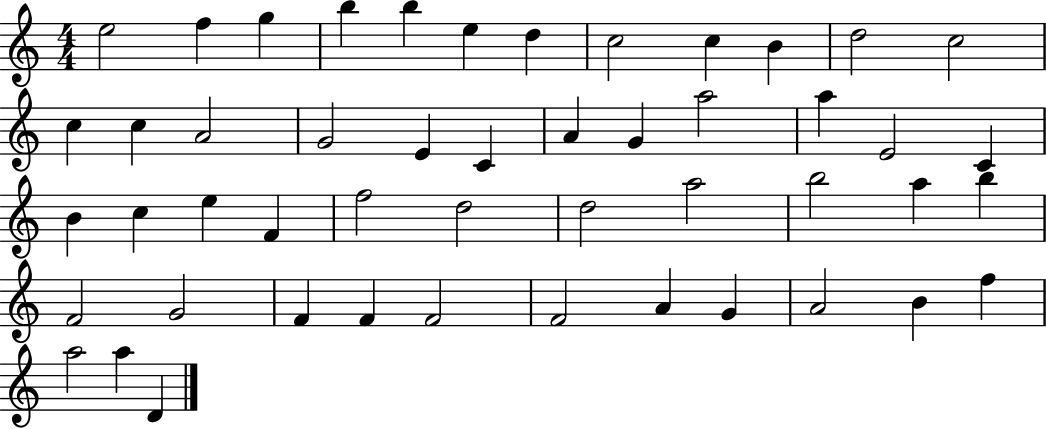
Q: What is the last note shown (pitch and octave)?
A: D4